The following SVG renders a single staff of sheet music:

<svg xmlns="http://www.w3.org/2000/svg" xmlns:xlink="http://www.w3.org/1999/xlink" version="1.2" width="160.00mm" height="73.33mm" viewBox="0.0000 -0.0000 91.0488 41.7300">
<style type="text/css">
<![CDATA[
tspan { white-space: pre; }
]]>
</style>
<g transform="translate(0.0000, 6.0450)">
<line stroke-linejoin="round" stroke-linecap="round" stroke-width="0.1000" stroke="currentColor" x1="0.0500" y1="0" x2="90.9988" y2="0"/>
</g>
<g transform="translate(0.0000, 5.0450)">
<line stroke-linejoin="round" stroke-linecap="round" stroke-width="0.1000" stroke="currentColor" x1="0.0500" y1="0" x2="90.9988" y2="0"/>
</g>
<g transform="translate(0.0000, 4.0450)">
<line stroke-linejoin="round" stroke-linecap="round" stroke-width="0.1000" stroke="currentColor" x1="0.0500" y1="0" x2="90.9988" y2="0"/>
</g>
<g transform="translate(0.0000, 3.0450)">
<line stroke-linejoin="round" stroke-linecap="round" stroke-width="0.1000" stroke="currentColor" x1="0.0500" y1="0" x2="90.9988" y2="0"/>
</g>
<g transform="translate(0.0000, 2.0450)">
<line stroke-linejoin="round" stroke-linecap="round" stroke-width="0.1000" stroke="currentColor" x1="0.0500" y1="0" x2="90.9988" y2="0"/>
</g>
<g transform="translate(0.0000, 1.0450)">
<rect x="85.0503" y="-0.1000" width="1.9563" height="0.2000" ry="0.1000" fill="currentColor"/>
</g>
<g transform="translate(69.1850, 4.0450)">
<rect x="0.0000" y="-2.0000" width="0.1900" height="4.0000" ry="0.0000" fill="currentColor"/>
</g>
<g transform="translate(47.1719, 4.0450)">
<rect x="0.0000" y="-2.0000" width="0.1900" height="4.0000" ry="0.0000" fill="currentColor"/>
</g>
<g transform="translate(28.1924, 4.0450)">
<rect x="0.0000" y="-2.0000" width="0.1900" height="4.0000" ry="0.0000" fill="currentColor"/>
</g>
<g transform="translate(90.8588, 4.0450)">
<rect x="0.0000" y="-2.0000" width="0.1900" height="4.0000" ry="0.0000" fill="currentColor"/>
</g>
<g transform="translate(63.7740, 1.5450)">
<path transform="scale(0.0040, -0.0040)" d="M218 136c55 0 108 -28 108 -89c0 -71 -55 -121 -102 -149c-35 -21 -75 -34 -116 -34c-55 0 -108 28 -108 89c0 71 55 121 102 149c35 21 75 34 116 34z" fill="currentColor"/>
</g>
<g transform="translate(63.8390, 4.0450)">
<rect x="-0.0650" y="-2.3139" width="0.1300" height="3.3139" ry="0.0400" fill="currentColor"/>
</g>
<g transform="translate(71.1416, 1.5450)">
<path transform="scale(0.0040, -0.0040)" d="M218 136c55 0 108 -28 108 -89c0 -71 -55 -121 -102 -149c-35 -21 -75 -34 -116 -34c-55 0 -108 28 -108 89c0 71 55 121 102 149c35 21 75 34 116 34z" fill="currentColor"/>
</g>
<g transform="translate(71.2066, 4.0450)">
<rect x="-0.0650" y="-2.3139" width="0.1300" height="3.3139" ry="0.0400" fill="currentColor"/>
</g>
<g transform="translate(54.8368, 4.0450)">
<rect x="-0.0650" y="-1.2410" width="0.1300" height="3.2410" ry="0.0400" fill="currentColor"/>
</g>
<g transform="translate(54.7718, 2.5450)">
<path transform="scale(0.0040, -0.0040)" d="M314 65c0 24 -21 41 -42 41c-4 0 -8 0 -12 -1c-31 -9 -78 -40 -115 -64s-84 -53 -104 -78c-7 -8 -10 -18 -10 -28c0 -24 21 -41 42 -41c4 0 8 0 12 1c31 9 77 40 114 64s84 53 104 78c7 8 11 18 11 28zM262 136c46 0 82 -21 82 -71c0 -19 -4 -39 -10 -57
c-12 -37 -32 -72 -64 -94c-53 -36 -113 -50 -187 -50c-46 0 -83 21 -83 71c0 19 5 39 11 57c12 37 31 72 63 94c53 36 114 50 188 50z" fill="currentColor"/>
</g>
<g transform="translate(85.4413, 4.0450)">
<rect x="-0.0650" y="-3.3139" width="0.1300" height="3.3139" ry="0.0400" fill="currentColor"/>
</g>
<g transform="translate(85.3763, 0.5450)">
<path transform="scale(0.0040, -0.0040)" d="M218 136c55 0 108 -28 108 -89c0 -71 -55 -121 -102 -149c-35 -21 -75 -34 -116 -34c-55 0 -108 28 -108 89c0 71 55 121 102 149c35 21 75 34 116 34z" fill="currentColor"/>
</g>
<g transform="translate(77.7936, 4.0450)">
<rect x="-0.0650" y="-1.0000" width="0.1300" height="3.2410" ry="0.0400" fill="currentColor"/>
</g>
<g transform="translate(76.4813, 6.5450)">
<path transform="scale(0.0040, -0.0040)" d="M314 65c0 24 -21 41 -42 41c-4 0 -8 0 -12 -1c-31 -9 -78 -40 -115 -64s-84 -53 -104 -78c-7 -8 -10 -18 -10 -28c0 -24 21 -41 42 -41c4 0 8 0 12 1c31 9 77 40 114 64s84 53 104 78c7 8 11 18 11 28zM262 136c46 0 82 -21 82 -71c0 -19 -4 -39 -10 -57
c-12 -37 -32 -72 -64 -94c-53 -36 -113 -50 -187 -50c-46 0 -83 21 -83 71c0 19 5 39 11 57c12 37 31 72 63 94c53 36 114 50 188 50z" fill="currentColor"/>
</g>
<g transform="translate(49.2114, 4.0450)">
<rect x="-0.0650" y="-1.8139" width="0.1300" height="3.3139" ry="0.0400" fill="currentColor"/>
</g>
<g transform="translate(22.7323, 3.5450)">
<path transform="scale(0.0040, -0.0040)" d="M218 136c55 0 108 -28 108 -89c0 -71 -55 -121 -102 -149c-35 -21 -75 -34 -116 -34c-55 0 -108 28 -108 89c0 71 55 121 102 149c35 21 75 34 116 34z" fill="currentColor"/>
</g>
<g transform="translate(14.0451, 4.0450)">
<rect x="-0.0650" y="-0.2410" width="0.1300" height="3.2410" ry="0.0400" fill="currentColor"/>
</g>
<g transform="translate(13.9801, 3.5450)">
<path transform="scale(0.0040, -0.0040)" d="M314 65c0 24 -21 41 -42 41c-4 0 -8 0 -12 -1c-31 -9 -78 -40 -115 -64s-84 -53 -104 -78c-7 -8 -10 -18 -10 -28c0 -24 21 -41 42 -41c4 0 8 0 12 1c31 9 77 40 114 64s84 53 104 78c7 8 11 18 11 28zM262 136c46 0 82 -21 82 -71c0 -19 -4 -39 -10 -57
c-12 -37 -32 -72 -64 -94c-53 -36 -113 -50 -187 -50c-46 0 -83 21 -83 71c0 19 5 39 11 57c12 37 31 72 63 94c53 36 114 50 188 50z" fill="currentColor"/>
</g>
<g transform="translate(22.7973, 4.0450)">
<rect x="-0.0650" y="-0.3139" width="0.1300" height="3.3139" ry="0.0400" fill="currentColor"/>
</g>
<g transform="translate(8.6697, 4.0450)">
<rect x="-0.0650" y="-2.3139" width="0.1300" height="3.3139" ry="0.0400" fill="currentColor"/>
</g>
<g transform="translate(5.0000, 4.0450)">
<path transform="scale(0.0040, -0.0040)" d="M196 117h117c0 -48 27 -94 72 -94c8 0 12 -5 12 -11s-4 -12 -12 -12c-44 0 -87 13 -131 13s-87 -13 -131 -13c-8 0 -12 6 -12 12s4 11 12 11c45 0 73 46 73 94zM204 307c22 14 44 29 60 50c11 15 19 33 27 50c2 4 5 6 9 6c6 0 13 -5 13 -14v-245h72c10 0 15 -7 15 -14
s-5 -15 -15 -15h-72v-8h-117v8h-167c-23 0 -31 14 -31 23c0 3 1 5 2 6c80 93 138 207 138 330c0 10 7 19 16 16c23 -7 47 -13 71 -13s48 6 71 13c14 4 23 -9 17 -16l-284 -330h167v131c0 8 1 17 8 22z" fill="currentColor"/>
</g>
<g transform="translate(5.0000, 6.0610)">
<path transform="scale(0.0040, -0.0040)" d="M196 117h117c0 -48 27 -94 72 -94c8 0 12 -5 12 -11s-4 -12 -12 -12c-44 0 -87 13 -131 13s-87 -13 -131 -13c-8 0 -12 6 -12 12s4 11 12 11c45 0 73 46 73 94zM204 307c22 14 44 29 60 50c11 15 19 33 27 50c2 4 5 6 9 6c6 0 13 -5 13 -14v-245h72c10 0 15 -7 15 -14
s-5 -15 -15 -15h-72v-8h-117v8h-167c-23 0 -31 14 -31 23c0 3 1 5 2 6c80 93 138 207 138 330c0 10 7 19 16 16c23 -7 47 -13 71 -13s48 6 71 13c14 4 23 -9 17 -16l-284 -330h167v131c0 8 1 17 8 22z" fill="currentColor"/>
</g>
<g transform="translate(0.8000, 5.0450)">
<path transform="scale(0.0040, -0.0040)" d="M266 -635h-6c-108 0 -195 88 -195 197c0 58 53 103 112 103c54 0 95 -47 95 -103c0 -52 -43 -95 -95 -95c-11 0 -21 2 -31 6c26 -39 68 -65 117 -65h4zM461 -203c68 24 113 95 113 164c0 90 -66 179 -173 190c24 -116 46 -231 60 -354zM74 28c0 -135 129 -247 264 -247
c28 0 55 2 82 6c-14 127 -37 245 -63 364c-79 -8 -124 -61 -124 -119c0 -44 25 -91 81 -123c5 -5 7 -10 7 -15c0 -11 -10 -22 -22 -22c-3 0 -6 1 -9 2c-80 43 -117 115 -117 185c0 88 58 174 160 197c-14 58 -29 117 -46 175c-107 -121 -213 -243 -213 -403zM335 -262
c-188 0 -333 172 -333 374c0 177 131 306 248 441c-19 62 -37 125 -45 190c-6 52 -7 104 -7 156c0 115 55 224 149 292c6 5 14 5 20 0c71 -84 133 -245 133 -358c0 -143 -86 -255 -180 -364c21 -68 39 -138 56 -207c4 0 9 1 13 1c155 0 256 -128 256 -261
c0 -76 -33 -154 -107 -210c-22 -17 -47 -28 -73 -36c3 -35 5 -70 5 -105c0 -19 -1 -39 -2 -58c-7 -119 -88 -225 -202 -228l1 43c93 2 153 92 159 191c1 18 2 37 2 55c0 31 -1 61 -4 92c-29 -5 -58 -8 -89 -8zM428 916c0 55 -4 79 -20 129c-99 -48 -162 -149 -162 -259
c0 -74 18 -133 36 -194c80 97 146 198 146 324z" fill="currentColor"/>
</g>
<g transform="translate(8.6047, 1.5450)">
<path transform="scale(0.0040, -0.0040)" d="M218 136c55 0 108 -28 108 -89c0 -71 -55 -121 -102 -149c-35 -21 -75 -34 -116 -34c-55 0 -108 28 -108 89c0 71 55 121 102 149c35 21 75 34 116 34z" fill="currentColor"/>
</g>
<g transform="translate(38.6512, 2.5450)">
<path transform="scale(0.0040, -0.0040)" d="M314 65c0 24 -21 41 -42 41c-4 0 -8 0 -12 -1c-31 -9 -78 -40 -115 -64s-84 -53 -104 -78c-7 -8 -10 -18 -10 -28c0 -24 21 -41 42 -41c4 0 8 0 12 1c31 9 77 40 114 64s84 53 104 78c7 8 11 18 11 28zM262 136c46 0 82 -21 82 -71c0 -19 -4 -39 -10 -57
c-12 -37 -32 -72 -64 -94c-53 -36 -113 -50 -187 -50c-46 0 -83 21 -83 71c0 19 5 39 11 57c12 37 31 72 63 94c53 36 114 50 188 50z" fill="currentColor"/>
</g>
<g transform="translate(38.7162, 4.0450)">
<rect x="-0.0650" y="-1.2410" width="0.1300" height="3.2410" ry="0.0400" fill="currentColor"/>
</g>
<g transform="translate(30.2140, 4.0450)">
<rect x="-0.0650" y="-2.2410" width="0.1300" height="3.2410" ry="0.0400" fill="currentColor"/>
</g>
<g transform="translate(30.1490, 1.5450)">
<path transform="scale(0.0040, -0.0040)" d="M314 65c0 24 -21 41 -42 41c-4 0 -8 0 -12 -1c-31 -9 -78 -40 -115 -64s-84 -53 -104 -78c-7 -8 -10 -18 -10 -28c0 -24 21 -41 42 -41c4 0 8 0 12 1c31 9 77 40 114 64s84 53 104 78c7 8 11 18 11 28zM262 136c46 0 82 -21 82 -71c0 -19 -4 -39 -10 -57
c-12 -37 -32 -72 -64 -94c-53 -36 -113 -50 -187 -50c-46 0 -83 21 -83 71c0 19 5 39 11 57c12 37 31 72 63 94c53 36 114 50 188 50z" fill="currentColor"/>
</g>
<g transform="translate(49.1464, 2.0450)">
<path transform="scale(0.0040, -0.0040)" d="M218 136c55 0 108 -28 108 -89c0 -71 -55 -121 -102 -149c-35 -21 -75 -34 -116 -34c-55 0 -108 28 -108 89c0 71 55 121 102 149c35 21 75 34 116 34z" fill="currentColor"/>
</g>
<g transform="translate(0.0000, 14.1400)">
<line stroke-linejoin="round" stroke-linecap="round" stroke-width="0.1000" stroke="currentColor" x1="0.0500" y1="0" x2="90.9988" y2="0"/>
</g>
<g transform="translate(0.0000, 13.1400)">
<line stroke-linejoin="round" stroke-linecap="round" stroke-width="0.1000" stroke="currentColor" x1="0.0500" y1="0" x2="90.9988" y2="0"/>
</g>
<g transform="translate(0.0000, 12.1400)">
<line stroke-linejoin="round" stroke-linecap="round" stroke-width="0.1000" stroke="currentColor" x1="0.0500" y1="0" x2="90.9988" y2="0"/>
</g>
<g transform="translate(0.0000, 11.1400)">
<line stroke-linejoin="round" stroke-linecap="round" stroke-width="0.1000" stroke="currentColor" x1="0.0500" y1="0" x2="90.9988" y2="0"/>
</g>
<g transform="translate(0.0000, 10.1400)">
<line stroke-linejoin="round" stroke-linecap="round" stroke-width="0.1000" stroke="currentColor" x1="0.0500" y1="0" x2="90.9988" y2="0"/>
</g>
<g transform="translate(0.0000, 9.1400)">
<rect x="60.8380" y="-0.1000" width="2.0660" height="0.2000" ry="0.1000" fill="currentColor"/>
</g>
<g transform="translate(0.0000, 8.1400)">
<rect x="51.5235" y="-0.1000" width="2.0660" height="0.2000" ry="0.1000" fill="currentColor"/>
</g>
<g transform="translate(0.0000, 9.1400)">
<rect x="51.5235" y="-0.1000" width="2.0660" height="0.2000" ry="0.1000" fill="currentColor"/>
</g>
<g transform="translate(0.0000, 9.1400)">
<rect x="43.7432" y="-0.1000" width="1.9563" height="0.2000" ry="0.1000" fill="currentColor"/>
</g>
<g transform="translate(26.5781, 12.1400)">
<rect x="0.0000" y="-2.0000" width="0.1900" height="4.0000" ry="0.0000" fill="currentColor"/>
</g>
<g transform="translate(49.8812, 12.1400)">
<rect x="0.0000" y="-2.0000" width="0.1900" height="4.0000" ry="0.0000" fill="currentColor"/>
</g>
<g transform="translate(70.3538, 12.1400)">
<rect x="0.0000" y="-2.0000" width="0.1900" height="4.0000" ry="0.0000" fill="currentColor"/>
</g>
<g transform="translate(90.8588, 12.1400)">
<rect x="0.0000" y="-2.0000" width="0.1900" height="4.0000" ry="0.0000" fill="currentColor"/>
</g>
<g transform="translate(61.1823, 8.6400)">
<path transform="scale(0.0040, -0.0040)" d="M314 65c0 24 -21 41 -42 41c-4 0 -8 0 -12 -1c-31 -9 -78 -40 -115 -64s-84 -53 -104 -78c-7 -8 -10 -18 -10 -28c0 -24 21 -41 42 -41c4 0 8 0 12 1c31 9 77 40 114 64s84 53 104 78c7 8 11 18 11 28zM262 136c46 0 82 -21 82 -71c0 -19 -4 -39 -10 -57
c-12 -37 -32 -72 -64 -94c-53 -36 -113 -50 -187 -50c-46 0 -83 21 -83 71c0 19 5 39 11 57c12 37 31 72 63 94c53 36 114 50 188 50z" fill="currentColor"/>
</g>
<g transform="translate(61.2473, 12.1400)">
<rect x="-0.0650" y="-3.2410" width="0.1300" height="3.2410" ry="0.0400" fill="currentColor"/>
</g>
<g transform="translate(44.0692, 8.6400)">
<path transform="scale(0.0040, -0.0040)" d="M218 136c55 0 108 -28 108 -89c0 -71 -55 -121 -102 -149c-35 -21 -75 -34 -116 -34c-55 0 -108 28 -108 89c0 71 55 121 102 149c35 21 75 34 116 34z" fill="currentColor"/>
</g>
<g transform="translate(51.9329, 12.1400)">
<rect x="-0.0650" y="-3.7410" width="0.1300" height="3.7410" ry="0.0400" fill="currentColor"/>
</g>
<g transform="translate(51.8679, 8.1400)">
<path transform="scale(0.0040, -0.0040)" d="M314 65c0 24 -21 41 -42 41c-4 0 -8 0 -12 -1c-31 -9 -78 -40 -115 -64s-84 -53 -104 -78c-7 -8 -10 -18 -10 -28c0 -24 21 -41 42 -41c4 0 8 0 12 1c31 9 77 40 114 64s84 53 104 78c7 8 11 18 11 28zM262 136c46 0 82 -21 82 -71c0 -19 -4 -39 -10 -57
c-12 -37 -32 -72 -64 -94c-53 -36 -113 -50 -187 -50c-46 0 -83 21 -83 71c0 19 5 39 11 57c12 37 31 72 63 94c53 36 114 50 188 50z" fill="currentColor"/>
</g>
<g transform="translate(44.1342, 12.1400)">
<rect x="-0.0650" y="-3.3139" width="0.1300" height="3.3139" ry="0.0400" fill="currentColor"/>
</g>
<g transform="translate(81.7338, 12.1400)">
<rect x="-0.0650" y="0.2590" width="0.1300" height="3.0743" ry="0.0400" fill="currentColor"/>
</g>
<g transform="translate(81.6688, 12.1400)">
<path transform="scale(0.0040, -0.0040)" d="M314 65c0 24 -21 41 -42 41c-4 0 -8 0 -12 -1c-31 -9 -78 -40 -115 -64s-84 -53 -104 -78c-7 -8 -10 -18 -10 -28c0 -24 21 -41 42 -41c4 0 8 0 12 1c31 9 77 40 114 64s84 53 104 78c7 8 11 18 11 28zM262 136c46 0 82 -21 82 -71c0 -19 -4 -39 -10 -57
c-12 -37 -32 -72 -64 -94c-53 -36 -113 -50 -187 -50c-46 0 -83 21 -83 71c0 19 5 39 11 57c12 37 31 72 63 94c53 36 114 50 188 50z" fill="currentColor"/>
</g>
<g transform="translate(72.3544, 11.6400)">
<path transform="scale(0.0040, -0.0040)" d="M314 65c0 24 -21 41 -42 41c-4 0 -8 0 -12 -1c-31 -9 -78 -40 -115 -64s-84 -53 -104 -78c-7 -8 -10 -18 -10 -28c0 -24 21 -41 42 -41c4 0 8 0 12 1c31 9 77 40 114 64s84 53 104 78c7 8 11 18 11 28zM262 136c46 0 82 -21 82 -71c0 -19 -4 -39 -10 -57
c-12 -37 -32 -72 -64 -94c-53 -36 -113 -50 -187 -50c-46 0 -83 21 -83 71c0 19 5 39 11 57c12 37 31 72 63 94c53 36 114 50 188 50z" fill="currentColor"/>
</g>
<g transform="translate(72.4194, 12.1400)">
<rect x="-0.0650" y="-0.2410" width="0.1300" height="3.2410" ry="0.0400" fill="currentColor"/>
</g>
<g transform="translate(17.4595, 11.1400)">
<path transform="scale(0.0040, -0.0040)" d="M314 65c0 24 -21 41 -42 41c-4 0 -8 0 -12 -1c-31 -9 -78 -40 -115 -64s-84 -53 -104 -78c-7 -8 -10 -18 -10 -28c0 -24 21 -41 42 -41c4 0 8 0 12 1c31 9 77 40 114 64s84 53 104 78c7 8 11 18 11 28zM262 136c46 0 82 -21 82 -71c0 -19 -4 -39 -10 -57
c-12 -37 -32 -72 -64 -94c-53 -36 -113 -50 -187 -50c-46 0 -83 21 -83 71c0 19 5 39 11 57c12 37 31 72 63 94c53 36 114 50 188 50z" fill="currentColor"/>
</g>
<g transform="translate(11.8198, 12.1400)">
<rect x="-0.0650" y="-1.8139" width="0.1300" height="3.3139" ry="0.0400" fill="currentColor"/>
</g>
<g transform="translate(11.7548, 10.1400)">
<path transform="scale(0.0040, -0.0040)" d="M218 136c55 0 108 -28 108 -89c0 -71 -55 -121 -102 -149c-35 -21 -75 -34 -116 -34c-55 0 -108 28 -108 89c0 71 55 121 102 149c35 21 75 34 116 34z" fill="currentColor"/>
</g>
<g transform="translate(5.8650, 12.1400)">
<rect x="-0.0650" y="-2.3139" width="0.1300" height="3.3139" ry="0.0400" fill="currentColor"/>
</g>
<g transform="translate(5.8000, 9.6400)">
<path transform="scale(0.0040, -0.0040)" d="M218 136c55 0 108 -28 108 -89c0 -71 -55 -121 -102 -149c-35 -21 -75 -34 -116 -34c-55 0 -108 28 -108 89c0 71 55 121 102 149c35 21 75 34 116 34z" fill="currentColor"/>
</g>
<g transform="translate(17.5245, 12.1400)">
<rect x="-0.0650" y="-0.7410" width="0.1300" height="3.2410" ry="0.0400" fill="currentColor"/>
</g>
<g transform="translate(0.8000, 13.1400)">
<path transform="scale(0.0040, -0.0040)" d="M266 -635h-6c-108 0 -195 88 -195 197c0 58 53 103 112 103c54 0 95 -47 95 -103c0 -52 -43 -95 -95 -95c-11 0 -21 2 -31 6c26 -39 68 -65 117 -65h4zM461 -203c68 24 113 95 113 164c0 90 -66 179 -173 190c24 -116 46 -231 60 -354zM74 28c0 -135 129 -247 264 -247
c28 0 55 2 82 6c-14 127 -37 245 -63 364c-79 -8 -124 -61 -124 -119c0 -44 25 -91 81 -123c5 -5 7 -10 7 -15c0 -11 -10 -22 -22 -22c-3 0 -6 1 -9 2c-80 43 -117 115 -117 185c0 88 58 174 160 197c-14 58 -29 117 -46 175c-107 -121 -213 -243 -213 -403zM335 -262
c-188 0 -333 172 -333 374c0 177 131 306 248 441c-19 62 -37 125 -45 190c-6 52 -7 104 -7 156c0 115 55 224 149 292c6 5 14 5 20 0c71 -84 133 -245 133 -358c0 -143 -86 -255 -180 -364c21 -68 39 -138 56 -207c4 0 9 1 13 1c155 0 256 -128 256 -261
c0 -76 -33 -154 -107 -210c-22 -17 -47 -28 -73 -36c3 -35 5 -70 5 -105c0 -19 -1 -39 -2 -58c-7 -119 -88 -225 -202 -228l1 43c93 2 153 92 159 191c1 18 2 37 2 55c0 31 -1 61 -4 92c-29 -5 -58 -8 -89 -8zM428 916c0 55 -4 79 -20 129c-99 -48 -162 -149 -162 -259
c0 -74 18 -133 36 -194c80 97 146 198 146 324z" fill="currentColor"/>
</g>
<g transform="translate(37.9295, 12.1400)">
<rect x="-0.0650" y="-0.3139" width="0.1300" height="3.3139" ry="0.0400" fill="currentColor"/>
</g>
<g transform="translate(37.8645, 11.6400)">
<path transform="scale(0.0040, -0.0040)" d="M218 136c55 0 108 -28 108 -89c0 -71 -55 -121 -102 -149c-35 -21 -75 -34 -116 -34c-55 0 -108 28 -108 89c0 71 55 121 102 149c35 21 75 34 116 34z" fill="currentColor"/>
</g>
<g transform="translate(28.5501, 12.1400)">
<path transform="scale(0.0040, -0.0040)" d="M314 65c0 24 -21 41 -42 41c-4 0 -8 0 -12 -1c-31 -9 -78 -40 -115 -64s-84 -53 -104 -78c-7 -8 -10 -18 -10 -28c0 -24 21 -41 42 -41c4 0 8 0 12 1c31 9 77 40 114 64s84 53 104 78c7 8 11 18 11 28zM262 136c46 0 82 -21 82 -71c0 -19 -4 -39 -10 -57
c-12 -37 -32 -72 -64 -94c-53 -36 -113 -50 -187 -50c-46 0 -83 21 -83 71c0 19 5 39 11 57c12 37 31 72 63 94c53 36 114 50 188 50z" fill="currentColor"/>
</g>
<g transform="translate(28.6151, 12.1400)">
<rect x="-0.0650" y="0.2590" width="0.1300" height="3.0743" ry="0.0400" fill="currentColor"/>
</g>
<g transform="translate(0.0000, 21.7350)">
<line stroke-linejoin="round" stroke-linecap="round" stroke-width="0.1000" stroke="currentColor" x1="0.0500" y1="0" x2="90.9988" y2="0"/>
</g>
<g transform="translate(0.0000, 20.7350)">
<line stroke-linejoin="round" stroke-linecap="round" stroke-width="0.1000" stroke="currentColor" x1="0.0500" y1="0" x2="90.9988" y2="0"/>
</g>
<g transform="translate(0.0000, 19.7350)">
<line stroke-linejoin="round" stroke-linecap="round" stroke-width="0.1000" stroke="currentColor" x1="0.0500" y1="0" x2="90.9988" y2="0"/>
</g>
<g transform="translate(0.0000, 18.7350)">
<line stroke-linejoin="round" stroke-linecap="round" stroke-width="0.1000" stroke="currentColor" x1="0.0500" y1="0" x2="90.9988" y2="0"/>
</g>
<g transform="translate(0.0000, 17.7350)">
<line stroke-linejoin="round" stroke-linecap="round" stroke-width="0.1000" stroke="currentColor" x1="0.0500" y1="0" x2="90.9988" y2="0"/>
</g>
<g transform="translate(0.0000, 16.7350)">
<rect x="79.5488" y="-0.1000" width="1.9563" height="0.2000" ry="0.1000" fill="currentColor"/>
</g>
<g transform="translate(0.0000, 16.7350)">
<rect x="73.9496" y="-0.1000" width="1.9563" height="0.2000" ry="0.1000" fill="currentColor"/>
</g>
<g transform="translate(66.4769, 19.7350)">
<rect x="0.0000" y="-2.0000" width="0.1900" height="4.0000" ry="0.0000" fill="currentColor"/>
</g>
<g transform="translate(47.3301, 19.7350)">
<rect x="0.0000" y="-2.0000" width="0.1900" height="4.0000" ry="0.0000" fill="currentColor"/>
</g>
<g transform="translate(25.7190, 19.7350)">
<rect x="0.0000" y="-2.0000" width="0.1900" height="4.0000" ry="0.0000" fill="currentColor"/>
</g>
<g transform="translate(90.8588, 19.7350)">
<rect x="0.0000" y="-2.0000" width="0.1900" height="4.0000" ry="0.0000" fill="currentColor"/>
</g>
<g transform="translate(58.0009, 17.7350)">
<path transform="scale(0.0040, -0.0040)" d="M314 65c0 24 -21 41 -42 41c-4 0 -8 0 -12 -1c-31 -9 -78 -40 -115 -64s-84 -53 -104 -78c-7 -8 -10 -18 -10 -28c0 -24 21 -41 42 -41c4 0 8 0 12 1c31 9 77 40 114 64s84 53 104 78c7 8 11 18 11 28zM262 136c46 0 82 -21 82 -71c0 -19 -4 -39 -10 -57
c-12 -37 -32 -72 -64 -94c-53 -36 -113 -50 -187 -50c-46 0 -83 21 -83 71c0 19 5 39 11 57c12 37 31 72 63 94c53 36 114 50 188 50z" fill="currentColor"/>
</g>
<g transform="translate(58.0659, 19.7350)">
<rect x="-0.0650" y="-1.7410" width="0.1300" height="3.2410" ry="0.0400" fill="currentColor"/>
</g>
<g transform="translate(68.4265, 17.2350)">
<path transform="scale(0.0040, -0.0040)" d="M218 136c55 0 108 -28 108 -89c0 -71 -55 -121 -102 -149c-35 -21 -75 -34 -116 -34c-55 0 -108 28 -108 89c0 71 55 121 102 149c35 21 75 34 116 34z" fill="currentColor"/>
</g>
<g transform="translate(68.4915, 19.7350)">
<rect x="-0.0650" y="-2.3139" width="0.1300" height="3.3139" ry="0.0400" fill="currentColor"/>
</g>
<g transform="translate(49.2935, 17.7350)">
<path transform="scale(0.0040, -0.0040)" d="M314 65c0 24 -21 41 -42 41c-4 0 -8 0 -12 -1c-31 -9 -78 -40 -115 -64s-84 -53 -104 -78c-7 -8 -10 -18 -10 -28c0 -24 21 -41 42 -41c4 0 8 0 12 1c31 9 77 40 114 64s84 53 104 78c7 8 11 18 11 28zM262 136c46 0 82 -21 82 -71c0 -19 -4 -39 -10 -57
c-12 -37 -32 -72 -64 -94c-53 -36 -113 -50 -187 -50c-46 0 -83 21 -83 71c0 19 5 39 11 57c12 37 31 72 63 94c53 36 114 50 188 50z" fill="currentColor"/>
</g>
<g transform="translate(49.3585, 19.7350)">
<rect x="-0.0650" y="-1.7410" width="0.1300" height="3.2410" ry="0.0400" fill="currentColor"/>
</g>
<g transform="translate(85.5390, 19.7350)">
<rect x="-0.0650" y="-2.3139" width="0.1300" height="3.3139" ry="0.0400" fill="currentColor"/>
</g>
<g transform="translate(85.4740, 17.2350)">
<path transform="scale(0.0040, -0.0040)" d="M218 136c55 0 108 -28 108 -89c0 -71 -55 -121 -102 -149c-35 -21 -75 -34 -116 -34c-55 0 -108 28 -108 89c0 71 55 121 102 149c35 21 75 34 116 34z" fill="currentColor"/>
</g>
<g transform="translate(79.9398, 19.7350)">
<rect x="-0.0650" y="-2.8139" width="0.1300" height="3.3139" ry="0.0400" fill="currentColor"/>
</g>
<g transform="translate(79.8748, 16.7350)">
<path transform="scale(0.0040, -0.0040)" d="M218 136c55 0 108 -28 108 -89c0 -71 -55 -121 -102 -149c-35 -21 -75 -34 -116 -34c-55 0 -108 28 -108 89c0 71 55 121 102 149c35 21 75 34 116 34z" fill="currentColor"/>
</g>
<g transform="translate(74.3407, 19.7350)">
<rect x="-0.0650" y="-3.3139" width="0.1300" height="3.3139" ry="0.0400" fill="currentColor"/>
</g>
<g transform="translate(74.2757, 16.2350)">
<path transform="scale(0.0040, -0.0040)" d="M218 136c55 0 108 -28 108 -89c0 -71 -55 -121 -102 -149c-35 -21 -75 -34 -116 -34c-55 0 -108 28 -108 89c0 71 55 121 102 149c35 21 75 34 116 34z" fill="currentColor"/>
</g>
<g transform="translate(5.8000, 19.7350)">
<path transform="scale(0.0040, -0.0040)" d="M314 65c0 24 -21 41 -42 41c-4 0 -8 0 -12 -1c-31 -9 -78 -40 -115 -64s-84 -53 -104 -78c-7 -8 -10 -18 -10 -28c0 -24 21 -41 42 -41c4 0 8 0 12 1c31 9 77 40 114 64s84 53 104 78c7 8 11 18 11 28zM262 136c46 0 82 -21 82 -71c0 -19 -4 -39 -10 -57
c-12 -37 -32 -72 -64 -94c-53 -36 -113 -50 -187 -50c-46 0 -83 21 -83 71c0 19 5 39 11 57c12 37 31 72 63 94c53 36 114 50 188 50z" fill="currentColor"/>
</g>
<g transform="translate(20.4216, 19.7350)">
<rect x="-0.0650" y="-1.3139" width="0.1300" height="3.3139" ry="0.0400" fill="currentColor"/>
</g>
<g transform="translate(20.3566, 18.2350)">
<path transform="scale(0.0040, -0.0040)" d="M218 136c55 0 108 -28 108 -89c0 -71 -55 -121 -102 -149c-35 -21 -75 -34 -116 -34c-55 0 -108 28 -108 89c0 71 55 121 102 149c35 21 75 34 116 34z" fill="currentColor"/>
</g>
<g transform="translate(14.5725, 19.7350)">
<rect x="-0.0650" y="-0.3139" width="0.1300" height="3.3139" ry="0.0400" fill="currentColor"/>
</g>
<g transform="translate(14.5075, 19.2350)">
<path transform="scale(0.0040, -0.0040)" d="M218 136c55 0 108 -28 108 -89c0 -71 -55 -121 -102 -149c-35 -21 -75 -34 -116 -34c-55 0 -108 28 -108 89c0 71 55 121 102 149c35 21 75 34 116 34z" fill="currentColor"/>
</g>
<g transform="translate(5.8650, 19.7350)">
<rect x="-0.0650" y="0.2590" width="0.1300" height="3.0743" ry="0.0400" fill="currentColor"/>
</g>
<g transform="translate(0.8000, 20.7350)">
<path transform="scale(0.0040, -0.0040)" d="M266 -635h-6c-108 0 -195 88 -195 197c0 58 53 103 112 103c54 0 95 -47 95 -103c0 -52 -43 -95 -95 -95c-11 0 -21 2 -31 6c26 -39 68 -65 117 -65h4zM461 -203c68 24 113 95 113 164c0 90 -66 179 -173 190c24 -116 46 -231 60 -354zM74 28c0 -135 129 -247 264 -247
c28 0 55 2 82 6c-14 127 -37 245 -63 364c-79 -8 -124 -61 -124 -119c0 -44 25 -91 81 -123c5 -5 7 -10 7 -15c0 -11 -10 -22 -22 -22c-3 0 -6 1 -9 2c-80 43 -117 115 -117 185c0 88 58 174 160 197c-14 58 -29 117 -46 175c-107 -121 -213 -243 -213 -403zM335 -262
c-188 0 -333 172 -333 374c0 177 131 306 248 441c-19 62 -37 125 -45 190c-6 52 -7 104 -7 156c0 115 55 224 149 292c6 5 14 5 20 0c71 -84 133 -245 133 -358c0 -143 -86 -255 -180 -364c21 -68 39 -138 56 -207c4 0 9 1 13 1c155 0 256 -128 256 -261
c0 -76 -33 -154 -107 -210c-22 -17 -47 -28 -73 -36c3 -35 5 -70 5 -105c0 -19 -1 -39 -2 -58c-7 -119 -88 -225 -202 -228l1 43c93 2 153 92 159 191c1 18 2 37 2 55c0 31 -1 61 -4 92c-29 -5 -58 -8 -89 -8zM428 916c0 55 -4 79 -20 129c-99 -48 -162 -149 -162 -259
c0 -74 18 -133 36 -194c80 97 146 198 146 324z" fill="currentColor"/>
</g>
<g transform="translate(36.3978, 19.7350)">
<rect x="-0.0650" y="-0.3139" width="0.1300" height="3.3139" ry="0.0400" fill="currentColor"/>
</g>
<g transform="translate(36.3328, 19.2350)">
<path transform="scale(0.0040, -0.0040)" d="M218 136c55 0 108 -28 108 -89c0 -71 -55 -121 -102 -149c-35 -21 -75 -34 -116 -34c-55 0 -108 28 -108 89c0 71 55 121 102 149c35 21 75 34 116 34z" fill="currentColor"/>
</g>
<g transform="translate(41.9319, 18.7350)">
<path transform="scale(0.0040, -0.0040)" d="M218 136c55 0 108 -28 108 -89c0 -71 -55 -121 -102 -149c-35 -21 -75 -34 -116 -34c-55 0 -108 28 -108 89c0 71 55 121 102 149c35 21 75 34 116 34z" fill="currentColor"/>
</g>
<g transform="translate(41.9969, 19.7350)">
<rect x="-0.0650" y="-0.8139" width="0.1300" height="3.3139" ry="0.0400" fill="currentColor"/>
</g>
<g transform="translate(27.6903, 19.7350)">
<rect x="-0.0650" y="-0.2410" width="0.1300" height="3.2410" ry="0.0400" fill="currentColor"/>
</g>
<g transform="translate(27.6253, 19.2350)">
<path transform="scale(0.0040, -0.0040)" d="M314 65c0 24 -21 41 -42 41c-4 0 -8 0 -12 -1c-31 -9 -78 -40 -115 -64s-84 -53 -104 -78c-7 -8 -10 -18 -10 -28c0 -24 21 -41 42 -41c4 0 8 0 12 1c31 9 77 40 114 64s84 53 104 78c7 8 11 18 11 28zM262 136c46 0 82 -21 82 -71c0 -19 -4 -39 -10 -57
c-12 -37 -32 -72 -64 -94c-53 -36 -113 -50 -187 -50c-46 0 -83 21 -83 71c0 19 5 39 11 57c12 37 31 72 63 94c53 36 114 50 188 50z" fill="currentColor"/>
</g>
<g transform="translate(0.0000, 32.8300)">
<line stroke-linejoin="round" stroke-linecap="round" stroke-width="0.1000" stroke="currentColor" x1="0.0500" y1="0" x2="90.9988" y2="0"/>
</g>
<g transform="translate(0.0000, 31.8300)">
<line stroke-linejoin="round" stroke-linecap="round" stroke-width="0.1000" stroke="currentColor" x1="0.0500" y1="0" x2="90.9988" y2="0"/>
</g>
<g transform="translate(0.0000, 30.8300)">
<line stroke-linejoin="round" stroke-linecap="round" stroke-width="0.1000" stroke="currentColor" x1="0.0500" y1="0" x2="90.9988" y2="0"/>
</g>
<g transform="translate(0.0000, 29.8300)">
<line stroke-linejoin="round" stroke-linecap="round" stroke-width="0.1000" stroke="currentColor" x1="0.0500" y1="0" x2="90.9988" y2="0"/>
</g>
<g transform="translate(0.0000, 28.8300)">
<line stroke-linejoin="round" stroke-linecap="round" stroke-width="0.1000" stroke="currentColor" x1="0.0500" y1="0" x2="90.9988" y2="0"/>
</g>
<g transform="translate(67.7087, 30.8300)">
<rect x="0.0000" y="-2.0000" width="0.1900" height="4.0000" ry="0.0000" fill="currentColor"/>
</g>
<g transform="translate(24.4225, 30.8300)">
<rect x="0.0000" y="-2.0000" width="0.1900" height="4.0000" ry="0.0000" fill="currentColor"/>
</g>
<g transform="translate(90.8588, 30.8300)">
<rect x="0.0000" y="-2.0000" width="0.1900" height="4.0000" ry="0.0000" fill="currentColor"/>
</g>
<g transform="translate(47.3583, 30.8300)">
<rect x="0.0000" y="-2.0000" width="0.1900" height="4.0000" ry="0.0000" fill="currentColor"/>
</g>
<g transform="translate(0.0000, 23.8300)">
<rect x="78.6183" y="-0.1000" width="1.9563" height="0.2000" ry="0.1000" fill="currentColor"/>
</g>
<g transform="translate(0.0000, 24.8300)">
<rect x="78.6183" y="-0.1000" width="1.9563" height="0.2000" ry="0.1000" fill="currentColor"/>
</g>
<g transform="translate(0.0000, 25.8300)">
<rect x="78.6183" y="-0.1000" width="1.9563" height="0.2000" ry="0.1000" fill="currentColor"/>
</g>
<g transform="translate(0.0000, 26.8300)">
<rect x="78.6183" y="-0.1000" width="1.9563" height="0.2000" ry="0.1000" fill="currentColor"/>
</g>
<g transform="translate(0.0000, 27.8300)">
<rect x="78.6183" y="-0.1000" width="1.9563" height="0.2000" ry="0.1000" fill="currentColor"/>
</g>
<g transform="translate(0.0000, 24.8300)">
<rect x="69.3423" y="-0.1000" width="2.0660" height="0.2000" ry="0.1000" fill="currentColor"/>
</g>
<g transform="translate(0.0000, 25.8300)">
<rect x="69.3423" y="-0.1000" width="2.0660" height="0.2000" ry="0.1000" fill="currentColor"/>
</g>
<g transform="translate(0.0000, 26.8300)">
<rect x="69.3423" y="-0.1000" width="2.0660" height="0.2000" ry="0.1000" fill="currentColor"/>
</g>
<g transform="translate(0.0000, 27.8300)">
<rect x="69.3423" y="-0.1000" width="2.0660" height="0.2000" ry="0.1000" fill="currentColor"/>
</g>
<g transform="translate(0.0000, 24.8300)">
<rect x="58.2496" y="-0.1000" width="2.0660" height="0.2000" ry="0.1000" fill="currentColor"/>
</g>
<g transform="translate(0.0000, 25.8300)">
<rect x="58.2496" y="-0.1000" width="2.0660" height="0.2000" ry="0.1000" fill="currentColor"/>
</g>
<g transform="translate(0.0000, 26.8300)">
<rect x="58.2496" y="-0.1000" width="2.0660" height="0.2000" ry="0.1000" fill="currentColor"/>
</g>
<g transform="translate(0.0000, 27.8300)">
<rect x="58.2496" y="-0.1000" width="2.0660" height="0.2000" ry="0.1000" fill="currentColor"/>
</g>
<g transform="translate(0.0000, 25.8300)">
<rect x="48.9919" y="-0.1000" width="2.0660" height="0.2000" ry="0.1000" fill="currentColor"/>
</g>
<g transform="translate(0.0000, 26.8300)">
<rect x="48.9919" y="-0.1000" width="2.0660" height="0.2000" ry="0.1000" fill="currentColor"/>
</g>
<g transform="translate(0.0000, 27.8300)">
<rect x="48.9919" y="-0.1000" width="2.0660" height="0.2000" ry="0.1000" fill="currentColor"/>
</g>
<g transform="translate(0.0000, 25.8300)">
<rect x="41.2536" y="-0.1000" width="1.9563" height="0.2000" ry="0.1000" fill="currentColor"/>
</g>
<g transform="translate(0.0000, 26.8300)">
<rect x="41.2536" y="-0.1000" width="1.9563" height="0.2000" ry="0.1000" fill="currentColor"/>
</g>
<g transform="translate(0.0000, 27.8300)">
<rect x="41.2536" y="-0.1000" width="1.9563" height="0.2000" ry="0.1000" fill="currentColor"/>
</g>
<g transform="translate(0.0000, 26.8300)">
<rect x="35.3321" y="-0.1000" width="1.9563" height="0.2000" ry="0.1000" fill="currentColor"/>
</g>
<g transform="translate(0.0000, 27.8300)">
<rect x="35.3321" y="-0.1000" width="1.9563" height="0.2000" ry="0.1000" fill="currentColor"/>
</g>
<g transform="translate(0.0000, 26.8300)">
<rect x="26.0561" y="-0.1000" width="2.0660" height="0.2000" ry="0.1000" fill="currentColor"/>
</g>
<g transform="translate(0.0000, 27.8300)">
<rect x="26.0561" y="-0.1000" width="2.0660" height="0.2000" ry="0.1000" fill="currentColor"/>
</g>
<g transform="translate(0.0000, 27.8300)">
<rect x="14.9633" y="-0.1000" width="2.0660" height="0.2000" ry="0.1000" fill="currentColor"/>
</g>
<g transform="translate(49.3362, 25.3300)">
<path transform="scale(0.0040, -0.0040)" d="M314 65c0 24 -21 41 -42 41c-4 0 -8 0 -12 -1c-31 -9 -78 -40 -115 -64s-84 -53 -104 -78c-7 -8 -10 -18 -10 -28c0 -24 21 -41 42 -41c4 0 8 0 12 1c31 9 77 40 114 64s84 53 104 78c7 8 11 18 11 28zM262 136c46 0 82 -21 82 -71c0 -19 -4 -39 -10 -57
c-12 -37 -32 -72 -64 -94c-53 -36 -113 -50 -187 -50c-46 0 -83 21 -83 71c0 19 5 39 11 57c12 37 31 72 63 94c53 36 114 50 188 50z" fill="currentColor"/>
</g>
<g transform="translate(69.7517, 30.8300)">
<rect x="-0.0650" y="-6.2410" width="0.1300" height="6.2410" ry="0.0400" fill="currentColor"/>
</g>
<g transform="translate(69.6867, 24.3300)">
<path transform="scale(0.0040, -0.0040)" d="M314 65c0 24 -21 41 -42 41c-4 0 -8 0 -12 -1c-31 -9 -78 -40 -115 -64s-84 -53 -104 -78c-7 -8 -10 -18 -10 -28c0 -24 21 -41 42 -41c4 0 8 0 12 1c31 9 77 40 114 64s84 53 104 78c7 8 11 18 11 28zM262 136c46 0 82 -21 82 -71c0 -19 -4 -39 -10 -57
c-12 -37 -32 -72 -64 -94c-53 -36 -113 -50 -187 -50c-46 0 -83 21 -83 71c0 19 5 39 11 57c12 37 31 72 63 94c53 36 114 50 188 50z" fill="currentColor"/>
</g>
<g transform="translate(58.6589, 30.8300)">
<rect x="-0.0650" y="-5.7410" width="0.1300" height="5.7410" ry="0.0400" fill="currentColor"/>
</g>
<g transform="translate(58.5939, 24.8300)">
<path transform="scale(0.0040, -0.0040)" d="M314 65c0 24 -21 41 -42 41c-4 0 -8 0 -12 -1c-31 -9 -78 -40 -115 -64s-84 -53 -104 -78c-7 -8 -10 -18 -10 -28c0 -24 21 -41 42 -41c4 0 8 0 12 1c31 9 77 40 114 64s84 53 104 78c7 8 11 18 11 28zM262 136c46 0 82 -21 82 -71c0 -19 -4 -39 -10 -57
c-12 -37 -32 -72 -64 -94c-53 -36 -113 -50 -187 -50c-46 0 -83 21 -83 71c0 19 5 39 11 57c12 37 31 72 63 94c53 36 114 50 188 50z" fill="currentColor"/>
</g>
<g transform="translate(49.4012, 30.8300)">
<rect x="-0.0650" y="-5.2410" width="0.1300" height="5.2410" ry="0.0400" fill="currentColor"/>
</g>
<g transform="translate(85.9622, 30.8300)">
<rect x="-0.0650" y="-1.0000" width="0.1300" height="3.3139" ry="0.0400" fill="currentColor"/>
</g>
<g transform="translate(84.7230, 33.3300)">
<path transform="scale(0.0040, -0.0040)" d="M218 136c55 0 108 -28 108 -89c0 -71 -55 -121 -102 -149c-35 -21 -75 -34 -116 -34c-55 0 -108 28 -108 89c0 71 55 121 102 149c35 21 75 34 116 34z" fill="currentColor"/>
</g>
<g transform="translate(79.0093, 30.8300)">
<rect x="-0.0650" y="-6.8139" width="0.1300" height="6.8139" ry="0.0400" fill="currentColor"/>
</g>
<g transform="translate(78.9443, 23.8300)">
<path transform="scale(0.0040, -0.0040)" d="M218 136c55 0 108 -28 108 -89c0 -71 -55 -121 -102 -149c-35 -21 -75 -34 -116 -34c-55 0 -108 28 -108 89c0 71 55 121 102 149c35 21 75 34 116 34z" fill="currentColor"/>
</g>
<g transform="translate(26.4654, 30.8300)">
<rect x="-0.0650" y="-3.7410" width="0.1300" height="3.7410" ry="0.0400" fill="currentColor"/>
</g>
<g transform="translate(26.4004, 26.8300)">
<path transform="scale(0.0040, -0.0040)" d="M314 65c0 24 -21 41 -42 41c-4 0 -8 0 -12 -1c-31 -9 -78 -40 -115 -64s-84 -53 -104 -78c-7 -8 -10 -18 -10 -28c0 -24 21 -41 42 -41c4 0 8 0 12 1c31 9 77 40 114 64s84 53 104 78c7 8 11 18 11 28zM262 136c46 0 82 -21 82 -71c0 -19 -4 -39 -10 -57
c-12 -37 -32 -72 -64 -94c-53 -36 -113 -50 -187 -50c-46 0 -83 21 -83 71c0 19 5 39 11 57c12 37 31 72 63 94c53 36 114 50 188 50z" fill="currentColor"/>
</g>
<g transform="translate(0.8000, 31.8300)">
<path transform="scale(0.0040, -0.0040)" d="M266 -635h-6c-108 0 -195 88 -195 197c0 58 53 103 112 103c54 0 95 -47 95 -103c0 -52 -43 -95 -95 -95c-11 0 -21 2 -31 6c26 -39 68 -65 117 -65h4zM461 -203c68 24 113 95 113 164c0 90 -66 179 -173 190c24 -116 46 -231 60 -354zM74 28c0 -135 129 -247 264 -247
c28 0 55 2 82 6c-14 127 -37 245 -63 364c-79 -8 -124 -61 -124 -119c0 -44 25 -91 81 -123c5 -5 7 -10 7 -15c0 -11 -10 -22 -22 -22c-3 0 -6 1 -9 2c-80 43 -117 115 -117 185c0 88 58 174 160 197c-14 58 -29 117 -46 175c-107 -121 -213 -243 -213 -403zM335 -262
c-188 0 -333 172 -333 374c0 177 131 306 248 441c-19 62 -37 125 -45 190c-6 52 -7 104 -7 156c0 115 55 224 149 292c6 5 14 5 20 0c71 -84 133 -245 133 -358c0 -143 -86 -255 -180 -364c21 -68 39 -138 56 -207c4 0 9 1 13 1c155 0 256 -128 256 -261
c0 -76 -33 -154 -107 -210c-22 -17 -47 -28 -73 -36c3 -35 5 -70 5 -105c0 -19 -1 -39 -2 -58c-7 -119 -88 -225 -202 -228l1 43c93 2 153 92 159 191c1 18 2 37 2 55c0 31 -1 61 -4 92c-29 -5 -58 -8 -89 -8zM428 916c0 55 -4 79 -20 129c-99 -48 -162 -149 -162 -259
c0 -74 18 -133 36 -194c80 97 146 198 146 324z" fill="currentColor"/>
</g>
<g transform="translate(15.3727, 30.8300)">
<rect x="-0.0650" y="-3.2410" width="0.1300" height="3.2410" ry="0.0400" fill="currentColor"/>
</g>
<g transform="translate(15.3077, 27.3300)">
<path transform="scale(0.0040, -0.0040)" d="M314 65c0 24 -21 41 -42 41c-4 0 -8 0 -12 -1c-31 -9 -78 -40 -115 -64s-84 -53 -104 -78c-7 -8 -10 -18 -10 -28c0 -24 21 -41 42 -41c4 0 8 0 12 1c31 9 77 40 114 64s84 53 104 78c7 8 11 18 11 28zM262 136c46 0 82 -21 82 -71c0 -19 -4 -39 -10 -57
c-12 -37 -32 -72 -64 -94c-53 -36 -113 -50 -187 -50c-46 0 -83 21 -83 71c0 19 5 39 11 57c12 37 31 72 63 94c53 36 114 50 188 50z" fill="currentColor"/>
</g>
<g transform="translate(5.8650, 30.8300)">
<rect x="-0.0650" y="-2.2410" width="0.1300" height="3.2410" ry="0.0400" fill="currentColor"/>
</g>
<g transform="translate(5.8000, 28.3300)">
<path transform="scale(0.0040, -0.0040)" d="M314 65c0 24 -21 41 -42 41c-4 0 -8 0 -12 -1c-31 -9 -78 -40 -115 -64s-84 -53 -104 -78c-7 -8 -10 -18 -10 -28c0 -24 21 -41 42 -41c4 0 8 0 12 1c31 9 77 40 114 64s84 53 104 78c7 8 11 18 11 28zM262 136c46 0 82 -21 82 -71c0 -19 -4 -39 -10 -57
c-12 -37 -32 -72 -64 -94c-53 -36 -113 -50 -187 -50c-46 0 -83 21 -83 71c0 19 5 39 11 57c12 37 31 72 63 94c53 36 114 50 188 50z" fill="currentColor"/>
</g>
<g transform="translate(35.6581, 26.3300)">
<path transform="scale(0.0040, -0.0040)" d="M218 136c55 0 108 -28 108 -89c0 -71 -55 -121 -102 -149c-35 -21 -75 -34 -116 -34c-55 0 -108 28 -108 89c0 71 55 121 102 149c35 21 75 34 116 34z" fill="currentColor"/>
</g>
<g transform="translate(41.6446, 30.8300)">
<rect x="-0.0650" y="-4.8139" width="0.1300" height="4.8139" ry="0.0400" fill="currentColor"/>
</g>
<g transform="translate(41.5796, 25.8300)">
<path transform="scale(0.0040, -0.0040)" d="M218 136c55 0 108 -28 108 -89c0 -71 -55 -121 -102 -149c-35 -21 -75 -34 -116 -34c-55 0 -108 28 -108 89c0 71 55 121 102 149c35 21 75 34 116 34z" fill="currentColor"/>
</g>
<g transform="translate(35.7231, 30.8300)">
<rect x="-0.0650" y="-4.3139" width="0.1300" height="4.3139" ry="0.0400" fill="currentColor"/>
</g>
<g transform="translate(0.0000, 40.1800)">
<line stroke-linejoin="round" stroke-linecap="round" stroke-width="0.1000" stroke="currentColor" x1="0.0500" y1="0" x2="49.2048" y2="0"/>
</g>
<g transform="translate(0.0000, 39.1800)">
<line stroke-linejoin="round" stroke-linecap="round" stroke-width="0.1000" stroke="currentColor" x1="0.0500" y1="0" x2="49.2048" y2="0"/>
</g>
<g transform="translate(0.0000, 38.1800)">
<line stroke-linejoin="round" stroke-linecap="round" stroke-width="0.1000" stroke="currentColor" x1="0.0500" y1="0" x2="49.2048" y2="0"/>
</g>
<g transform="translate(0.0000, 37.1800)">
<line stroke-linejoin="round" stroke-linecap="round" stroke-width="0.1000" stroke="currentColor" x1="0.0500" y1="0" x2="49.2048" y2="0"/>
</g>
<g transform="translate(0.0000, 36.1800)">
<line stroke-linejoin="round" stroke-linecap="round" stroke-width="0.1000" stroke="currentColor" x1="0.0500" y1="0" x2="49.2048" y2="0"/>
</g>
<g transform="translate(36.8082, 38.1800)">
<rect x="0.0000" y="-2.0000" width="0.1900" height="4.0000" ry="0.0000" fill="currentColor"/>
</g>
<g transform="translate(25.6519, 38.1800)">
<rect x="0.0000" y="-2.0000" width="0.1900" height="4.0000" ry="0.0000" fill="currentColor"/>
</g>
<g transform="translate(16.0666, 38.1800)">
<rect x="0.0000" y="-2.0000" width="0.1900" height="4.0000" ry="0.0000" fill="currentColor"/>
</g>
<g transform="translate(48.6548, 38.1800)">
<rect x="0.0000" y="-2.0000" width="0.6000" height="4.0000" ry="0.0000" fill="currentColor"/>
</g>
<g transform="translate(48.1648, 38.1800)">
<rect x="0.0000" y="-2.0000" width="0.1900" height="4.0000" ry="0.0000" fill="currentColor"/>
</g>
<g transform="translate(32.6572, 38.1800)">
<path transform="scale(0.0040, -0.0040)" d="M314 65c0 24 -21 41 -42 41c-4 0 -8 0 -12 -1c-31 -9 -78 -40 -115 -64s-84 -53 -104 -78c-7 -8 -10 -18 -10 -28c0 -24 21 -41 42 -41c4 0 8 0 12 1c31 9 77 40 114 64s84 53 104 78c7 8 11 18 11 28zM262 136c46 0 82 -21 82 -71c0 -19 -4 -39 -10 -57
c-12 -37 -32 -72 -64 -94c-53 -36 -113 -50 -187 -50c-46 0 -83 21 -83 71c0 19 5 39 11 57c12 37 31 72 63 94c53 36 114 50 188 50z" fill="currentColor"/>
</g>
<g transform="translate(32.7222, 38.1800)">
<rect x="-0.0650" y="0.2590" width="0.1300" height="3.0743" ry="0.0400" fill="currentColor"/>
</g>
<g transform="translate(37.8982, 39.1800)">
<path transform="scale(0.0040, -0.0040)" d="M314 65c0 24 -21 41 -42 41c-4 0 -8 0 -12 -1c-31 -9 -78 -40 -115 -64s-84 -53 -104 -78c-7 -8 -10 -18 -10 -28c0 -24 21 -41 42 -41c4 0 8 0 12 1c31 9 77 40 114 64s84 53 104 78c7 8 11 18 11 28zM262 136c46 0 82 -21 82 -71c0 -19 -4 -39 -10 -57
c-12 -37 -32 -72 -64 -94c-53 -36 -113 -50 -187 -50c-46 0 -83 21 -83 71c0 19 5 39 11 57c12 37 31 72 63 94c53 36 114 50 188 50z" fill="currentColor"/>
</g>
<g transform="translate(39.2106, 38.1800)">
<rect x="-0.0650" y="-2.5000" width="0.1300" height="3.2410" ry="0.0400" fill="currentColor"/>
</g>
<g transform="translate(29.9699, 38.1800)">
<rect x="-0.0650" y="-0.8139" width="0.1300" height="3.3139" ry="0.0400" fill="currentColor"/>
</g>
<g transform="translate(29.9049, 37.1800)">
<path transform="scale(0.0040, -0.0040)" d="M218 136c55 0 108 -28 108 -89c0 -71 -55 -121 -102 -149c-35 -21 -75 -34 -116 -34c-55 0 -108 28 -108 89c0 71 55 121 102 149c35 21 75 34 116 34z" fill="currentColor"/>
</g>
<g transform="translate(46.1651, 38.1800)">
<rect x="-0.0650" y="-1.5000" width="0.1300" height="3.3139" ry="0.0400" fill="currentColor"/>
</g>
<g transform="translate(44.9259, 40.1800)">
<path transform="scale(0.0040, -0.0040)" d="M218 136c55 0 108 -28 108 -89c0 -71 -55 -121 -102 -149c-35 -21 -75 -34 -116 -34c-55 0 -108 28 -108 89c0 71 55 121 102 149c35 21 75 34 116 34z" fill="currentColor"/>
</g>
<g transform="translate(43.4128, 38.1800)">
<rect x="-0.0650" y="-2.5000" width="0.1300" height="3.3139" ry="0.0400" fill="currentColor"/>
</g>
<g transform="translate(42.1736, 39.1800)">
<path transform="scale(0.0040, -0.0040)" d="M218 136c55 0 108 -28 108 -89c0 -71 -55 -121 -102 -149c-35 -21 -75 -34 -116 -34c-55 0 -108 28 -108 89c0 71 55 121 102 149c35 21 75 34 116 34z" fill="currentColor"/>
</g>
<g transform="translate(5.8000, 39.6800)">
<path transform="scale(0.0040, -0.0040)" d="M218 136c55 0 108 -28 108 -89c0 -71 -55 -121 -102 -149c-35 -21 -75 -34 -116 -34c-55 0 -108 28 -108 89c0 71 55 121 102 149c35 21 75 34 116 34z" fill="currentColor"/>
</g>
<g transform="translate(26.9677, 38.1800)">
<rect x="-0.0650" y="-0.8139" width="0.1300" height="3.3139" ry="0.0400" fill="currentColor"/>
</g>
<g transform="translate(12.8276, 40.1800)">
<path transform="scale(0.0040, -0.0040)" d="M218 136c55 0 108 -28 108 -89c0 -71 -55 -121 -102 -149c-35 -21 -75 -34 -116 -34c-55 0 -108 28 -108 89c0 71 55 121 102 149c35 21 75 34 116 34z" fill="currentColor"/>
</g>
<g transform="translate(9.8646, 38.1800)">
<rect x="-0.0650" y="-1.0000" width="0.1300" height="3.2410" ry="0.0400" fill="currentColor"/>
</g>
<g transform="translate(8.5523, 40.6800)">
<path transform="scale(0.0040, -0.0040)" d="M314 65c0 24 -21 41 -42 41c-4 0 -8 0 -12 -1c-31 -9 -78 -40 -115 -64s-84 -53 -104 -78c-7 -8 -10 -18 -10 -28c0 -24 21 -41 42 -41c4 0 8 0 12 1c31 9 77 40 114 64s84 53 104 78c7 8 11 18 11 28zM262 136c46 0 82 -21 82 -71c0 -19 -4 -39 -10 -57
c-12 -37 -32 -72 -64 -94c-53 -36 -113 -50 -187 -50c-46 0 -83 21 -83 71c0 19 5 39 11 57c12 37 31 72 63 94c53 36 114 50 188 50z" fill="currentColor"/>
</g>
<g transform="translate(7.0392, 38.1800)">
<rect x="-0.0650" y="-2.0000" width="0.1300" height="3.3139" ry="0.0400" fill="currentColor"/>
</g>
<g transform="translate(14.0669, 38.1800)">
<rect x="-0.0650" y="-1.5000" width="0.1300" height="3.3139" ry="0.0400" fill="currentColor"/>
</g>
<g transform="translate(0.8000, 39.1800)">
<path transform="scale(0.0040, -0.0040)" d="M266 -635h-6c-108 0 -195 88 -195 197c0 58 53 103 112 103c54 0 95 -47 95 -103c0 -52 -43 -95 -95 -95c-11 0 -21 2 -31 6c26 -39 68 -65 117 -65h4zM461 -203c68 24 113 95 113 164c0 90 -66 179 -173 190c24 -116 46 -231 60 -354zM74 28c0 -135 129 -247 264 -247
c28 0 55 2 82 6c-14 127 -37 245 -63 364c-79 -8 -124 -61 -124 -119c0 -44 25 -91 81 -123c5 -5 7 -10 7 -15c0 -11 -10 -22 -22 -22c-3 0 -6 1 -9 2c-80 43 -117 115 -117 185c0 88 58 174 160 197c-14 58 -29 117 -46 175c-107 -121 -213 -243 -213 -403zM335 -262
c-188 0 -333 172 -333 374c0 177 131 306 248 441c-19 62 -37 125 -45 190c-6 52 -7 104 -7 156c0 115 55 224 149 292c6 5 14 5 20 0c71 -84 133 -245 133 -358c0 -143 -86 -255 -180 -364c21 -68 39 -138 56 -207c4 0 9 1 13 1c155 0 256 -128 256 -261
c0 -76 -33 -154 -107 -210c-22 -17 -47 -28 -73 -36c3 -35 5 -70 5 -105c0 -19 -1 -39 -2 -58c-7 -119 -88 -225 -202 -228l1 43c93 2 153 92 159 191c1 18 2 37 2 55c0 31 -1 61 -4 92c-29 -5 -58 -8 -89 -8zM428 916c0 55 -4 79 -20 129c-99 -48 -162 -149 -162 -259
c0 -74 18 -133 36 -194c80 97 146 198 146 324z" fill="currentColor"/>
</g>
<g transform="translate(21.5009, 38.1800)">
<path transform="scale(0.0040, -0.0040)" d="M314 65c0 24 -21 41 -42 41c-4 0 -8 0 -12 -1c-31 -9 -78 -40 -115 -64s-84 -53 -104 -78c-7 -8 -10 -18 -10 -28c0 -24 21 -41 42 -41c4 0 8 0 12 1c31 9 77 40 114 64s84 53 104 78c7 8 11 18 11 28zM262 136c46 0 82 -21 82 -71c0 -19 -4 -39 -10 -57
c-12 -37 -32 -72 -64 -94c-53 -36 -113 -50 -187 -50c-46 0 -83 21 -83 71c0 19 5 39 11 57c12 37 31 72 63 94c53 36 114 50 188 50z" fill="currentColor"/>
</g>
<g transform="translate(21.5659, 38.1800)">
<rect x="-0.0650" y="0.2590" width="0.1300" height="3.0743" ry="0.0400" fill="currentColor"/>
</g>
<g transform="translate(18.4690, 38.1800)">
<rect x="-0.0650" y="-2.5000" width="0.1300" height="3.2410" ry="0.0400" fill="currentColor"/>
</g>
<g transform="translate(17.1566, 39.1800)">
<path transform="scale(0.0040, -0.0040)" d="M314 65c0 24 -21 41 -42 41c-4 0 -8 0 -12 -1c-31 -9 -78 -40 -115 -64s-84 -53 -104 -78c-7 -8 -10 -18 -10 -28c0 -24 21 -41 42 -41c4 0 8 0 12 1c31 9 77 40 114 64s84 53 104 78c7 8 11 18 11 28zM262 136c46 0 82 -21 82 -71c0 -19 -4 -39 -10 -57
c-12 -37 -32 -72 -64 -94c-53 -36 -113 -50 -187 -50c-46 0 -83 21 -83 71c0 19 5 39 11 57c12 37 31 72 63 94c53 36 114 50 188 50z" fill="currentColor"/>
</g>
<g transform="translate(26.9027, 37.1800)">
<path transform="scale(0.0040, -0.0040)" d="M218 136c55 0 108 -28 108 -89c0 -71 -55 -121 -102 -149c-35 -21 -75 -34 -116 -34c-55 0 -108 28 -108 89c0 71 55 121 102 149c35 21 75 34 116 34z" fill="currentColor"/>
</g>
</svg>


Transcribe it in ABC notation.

X:1
T:
M:4/4
L:1/8
K:C
g2 c4 c2 | g4 e4 | f2 e4 g2 | g2 D4 b2 |
g2 f2 d4 | B4 c2 b2 | c'4 b4 | c4 B4 |
B4 c2 e2 | c4 c2 d2 | f4 f4 | g2 b2 a2 g2 |
g4 b4 | c'4 d'2 e'2 | f'4 g'4 | a'4 b'2 D2 |
F2 D4 E2 | G4 B4 | d2 d2 B4 | G4 G2 E2 |]